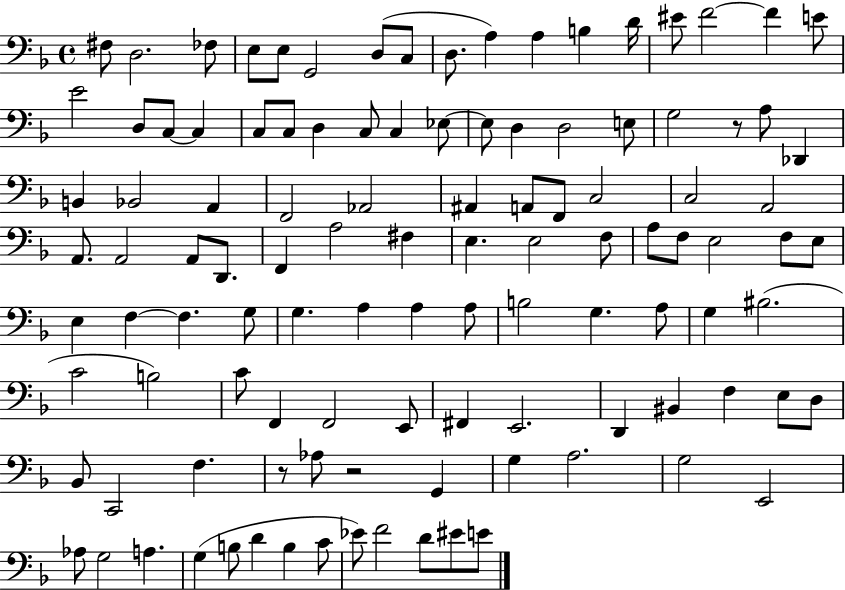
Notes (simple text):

F#3/e D3/h. Fb3/e E3/e E3/e G2/h D3/e C3/e D3/e. A3/q A3/q B3/q D4/s E#4/e F4/h F4/q E4/e E4/h D3/e C3/e C3/q C3/e C3/e D3/q C3/e C3/q Eb3/e Eb3/e D3/q D3/h E3/e G3/h R/e A3/e Db2/q B2/q Bb2/h A2/q F2/h Ab2/h A#2/q A2/e F2/e C3/h C3/h A2/h A2/e. A2/h A2/e D2/e. F2/q A3/h F#3/q E3/q. E3/h F3/e A3/e F3/e E3/h F3/e E3/e E3/q F3/q F3/q. G3/e G3/q. A3/q A3/q A3/e B3/h G3/q. A3/e G3/q B#3/h. C4/h B3/h C4/e F2/q F2/h E2/e F#2/q E2/h. D2/q B#2/q F3/q E3/e D3/e Bb2/e C2/h F3/q. R/e Ab3/e R/h G2/q G3/q A3/h. G3/h E2/h Ab3/e G3/h A3/q. G3/q B3/e D4/q B3/q C4/e Eb4/e F4/h D4/e E#4/e E4/e